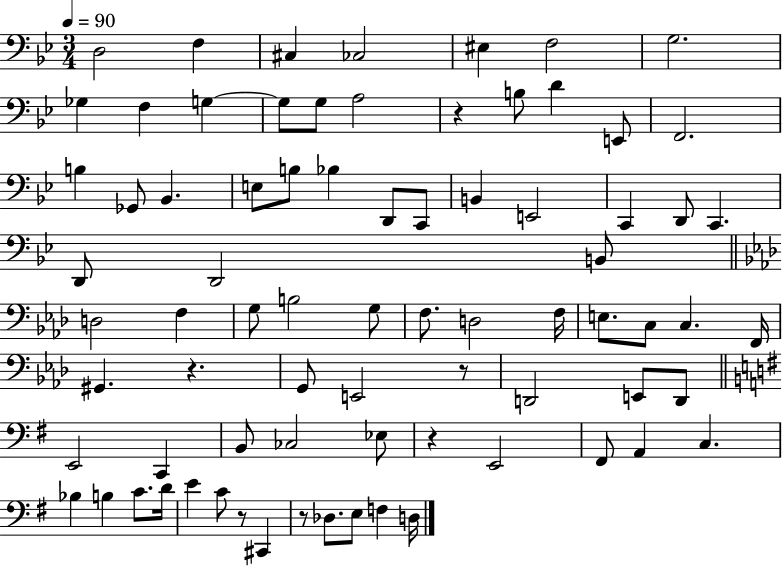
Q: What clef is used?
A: bass